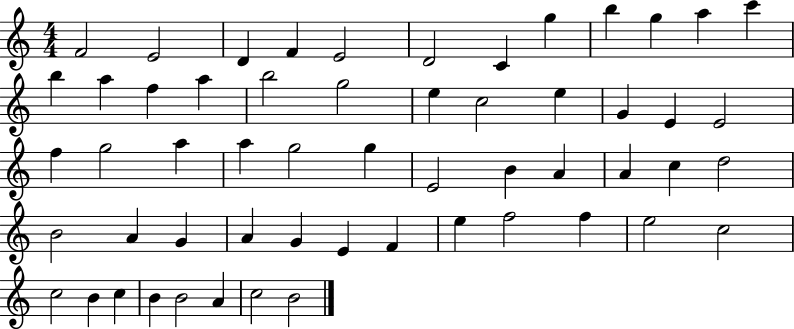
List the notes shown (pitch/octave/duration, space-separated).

F4/h E4/h D4/q F4/q E4/h D4/h C4/q G5/q B5/q G5/q A5/q C6/q B5/q A5/q F5/q A5/q B5/h G5/h E5/q C5/h E5/q G4/q E4/q E4/h F5/q G5/h A5/q A5/q G5/h G5/q E4/h B4/q A4/q A4/q C5/q D5/h B4/h A4/q G4/q A4/q G4/q E4/q F4/q E5/q F5/h F5/q E5/h C5/h C5/h B4/q C5/q B4/q B4/h A4/q C5/h B4/h